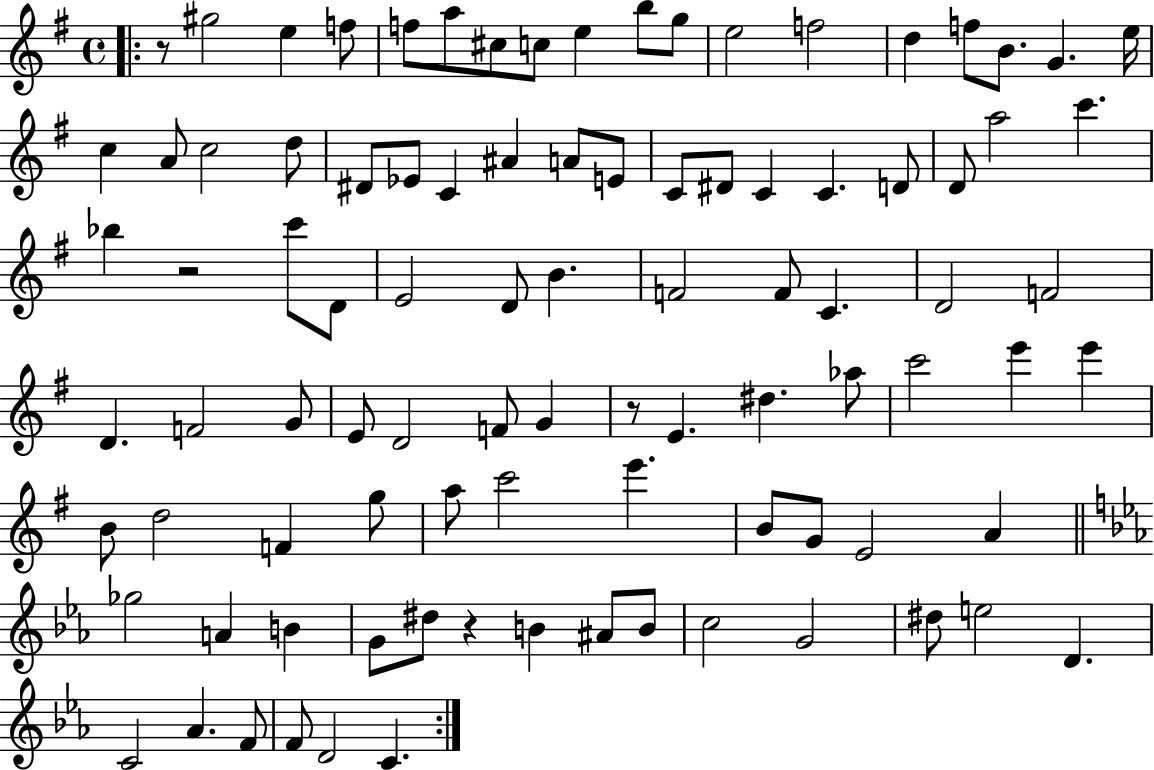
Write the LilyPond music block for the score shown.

{
  \clef treble
  \time 4/4
  \defaultTimeSignature
  \key g \major
  \repeat volta 2 { \bar ".|:" r8 gis''2 e''4 f''8 | f''8 a''8 cis''8 c''8 e''4 b''8 g''8 | e''2 f''2 | d''4 f''8 b'8. g'4. e''16 | \break c''4 a'8 c''2 d''8 | dis'8 ees'8 c'4 ais'4 a'8 e'8 | c'8 dis'8 c'4 c'4. d'8 | d'8 a''2 c'''4. | \break bes''4 r2 c'''8 d'8 | e'2 d'8 b'4. | f'2 f'8 c'4. | d'2 f'2 | \break d'4. f'2 g'8 | e'8 d'2 f'8 g'4 | r8 e'4. dis''4. aes''8 | c'''2 e'''4 e'''4 | \break b'8 d''2 f'4 g''8 | a''8 c'''2 e'''4. | b'8 g'8 e'2 a'4 | \bar "||" \break \key ees \major ges''2 a'4 b'4 | g'8 dis''8 r4 b'4 ais'8 b'8 | c''2 g'2 | dis''8 e''2 d'4. | \break c'2 aes'4. f'8 | f'8 d'2 c'4. | }
}